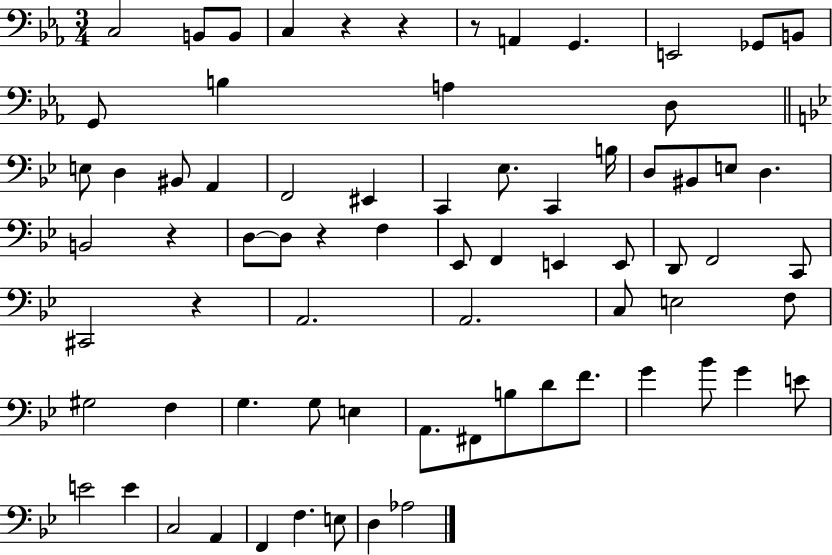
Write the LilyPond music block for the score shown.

{
  \clef bass
  \numericTimeSignature
  \time 3/4
  \key ees \major
  c2 b,8 b,8 | c4 r4 r4 | r8 a,4 g,4. | e,2 ges,8 b,8 | \break g,8 b4 a4 d8 | \bar "||" \break \key bes \major e8 d4 bis,8 a,4 | f,2 eis,4 | c,4 ees8. c,4 b16 | d8 bis,8 e8 d4. | \break b,2 r4 | d8~ d8 r4 f4 | ees,8 f,4 e,4 e,8 | d,8 f,2 c,8 | \break cis,2 r4 | a,2. | a,2. | c8 e2 f8 | \break gis2 f4 | g4. g8 e4 | a,8. fis,8 b8 d'8 f'8. | g'4 bes'8 g'4 e'8 | \break e'2 e'4 | c2 a,4 | f,4 f4. e8 | d4 aes2 | \break \bar "|."
}